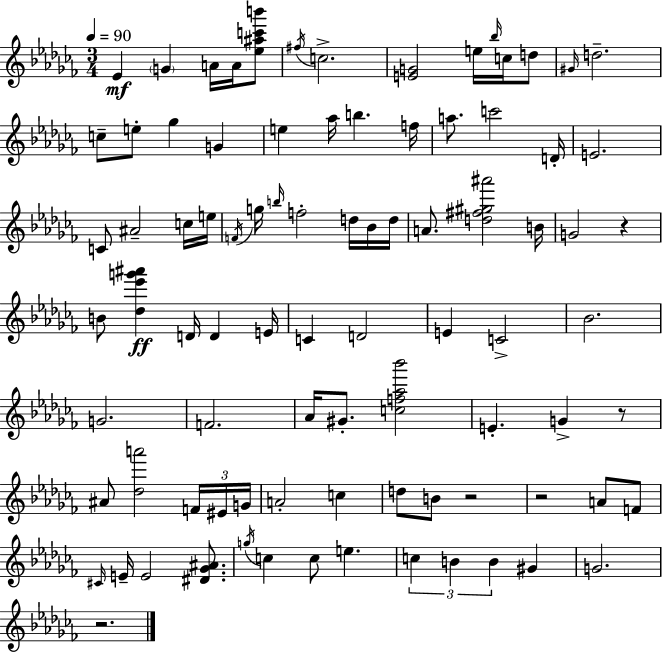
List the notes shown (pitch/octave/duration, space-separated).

Eb4/q G4/q A4/s A4/s [Eb5,A#5,C6,B6]/e {F#5/s} C5/h. [E4,G4]/h E5/s {Bb5/s} C5/s D5/e {G#4/s} D5/h. C5/e E5/e Gb5/q G4/q E5/q Ab5/s B5/q. F5/s A5/e. C6/h D4/s E4/h. C4/e A#4/h C5/s E5/s {F4/s} G5/s {B5/s} F5/h D5/s Bb4/s D5/s A4/e. [D5,F#5,G#5,A#6]/h B4/s G4/h R/q B4/e [Db5,Eb6,G6,A#6]/q D4/s D4/q E4/s C4/q D4/h E4/q C4/h Bb4/h. G4/h. F4/h. Ab4/s G#4/e. [C5,F5,Ab5,Bb6]/h E4/q. G4/q R/e A#4/e [Db5,A6]/h 3(F4/s E#4/s G4/s) A4/h C5/q D5/e B4/e R/h R/h A4/e F4/e {C#4/s} E4/s E4/h [D#4,Gb4,A#4]/e. {G5/s} C5/q C5/e E5/q. 3(C5/q B4/q B4/q) G#4/q G4/h. R/h.